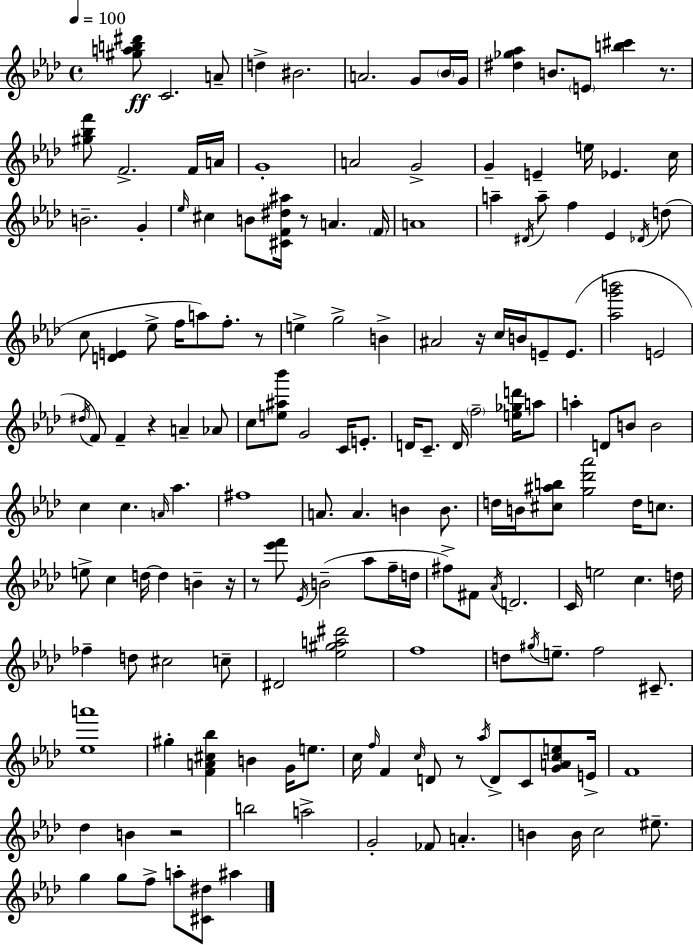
X:1
T:
M:C
L:1/8
Q:1/4=100
K:Fm
!ff![^g=a=b^d'] C6 !tenuto!=A | !accent!=d2 ^B6 | =A6 G B/2 G/2 | [^d_ga]2 =B3/2 =E [=b^c']2 z3/2 |
[^gbf'] !accent!F6 F/2 =A/2 | .G8 | =A4 !accent!G4 | !tenuto!G2 !tenuto!=E2 =e/2 _E3 c/2 |
!tenuto!=B6 .G2 | {e/2} ^c2 =B [^CF^d^a]/2 z =A3 F/2 | =A8 | !tenuto!=a2 {/^D/2} !tenuto!=a f2 E2 {/_D/2} (=d |
c [=D=E]2 !accent!_e f/2 =a) .f3/2 z | !accent!=e2 !accent!g4 !accent!=B2 | ^A4 z/2 c/2 =B/2 !tenuto!=E (=E3/2 | [ag'=b']4 =E4 |
{/^d/2} F) !tenuto!F2 z2 !tenuto!=A2 _A | c [=e^ab'] G4 C/2 .=E3/2 | =D/2 !tenuto!C3/2 =D/2 !tenuto!f4 [=e_g=d']/2 =a | .=a2 =D =B =B4 |
c2 c3 {=A/2} _a3 | ^f8 | =A3/2 =A3 =B2 =B3/2 | =d/2 =B/2 [^c^a=b] [g_d'_a']4 =d/2 =c3/2 |
!accent!=e c2 =d/2- =d2 !tenuto!=B2 z/2 | z [e'f'] {/E/2} (!tenuto!=B4 a !tenuto!f/2 =d/2 | !accent!^f) ^F {/A/2} =D6 | C/2 =e4 c3 =d/2 |
!tenuto!_f2 =d ^c4 !tenuto!=c | ^D4 [e^g=a^d']4 | f8 | =d {/^g/2} !tenuto!=e3/2 f4 !tenuto!^C3/2 |
[e=a']8 | .^g2 [F=A^cb]2 =B2 =G/2 =e3/2 | c/2 {f/2} F2 {c/2} =D z {/a/2} !accent!=D C [G=Ac=e] !accent!=E/2 | F8 |
d2 =B2 z4 | =b4 !accent!=a4 | .G4 _F .=A3 | =B2 =B/2 c4 !tenuto!^e3/2 |
g2 g !accent!f .=a [^C^d] ^a2 |]